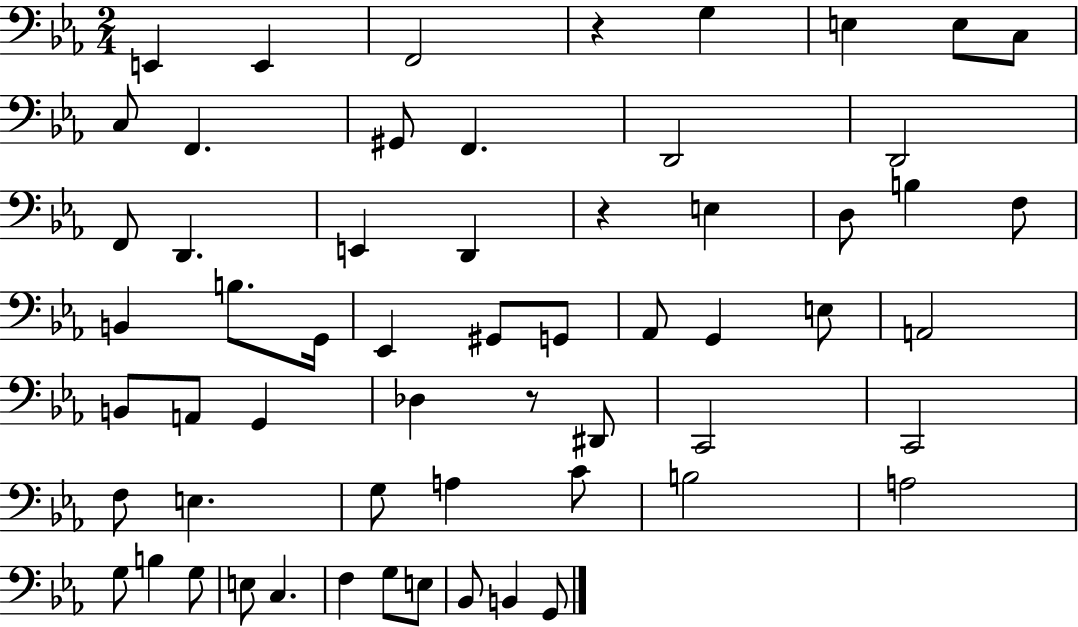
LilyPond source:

{
  \clef bass
  \numericTimeSignature
  \time 2/4
  \key ees \major
  e,4 e,4 | f,2 | r4 g4 | e4 e8 c8 | \break c8 f,4. | gis,8 f,4. | d,2 | d,2 | \break f,8 d,4. | e,4 d,4 | r4 e4 | d8 b4 f8 | \break b,4 b8. g,16 | ees,4 gis,8 g,8 | aes,8 g,4 e8 | a,2 | \break b,8 a,8 g,4 | des4 r8 dis,8 | c,2 | c,2 | \break f8 e4. | g8 a4 c'8 | b2 | a2 | \break g8 b4 g8 | e8 c4. | f4 g8 e8 | bes,8 b,4 g,8 | \break \bar "|."
}